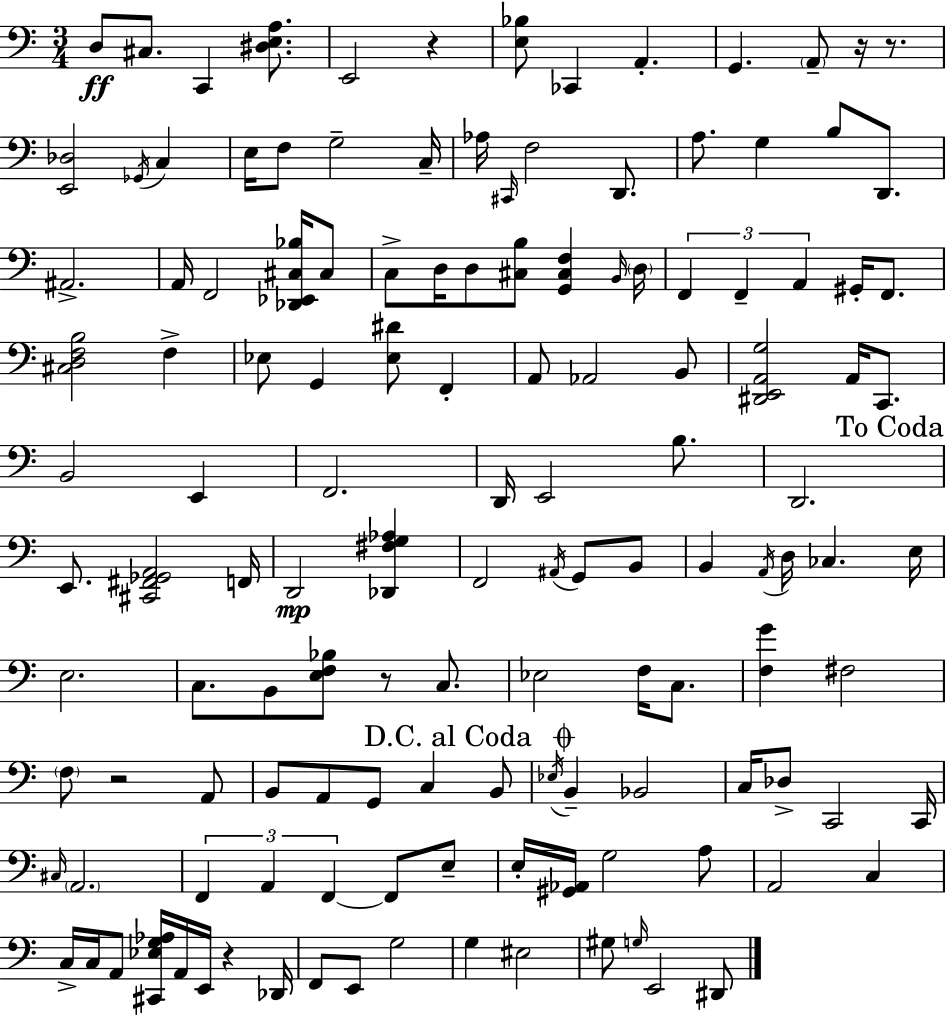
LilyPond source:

{
  \clef bass
  \numericTimeSignature
  \time 3/4
  \key c \major
  d8\ff cis8. c,4 <dis e a>8. | e,2 r4 | <e bes>8 ces,4 a,4.-. | g,4. \parenthesize a,8-- r16 r8. | \break <e, des>2 \acciaccatura { ges,16 } c4 | e16 f8 g2-- c16-- | aes16 \grace { cis,16 } f2 d,8. | a8. g4 b8 d,8. | \break ais,2.-> | a,16 f,2 <des, ees, cis bes>16 cis8 | c8-> d16 d8 <cis b>8 <g, cis f>4 \grace { b,16 } \parenthesize d16 | \tuplet 3/2 { f,4 f,4-- a,4 } gis,16-. f,8. | \break <cis d f b>2 f4-> | ees8 g,4 <ees dis'>8 f,4-. | a,8 aes,2 b,8 | <dis, e, a, g>2 a,16 c,8. | \break b,2 e,4 | f,2. | d,16 e,2 b8. | d,2. | \break \once \override Score.RehearsalMark.break-visibility = #begin-of-line-invisible \once \override Score.RehearsalMark.self-alignment-X = #RIGHT \mark "To Coda" e,8. <cis, fis, ges, a,>2 f,16 | d,2\mp <des, fis g aes>4 | f,2 \acciaccatura { ais,16 } g,8 b,8 | b,4 \acciaccatura { a,16 } d16 ces4. e16 | \break e2. | c8. b,8 <e f bes>8 r8 c8. | ees2 f16 c8. | <f g'>4 fis2 | \break \parenthesize f8 r2 a,8 | b,8 a,8 g,8 c4 b,8 | \once \override Score.RehearsalMark.break-visibility = #begin-of-line-invisible \once \override Score.RehearsalMark.self-alignment-X = #RIGHT \mark "D.C. al Coda" \acciaccatura { ees16 } <>^\markup { \musicglyph "scripts.coda" } b,4-- bes,2 | c16 des8-> c,2 c,16 | \break \grace { cis16 } \parenthesize a,2. | \tuplet 3/2 { f,4 a,4 f,4~ } f,8 e8-- | e16-. <gis, aes,>16 g2 a8 | a,2 c4 | \break c16-> c16 a,8 <cis, ees g aes>16 a,16 e,16 r4 des,16 | f,8 e,8 g2 | g4 eis2 | gis8 \grace { g16 } e,2 dis,8 | \break \bar "|."
}